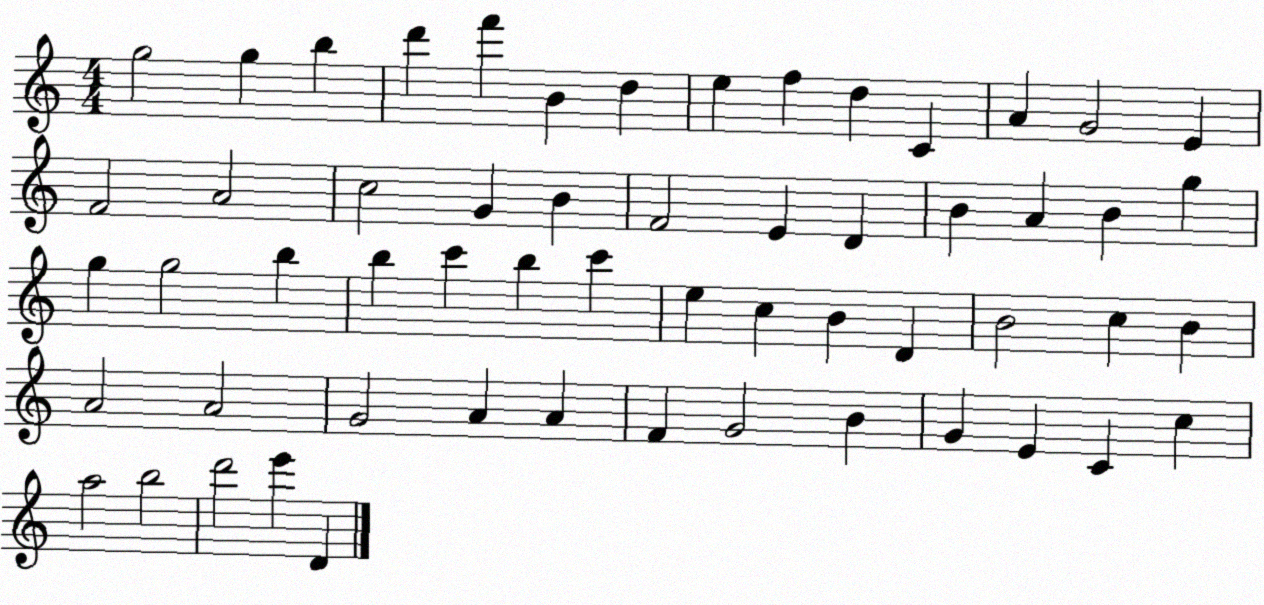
X:1
T:
M:4/4
L:1/8
K:C
g4 g2 b2 | d'2 f'2 B2 d2 | e2 f2 d2 C2 | A2 G4 E2 |
F4 A4 | c4 G2 B2 | F4 E2 D2 | B2 A2 B2 g2 |
g2 g4 b2 | b2 c'2 b2 c'2 | e2 c2 B2 D2 | B4 c2 B2 |
A4 A4 | G4 A2 A2 | F2 G4 B2 | G2 E2 C2 c2 |
a4 b4 | d'4 e'2 D2 |]